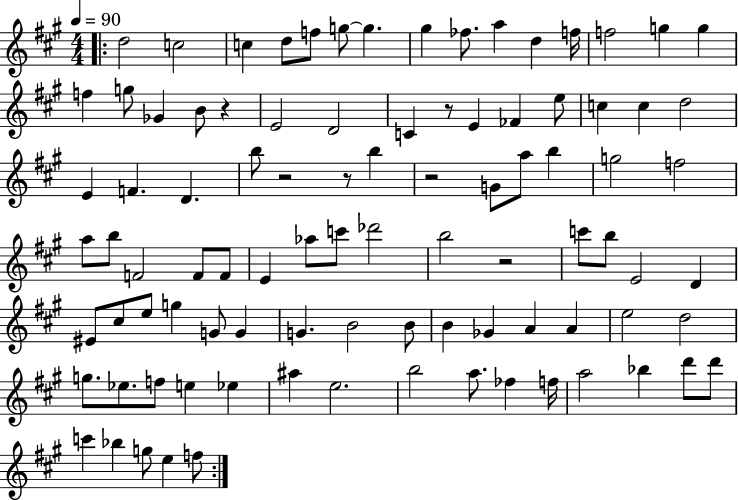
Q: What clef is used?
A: treble